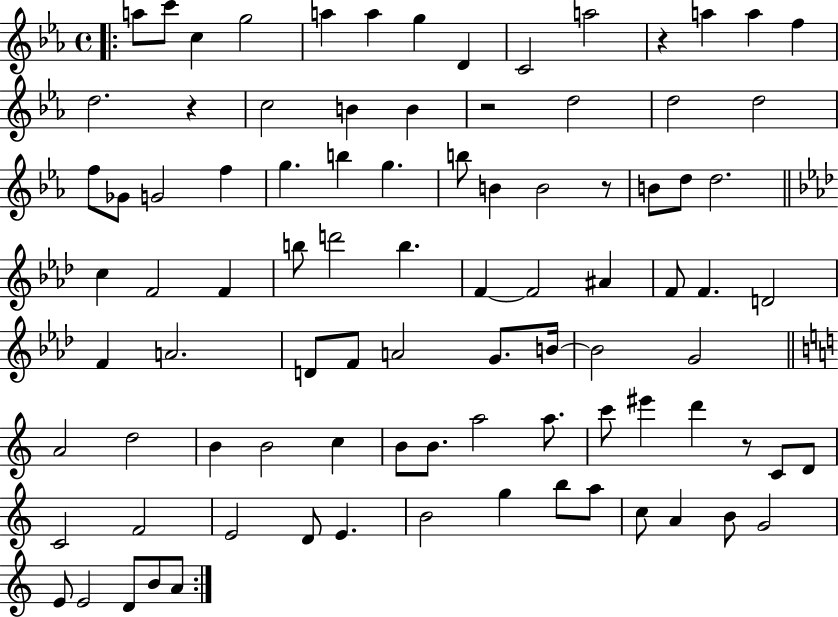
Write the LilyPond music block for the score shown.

{
  \clef treble
  \time 4/4
  \defaultTimeSignature
  \key ees \major
  \repeat volta 2 { \bar ".|:" a''8 c'''8 c''4 g''2 | a''4 a''4 g''4 d'4 | c'2 a''2 | r4 a''4 a''4 f''4 | \break d''2. r4 | c''2 b'4 b'4 | r2 d''2 | d''2 d''2 | \break f''8 ges'8 g'2 f''4 | g''4. b''4 g''4. | b''8 b'4 b'2 r8 | b'8 d''8 d''2. | \break \bar "||" \break \key f \minor c''4 f'2 f'4 | b''8 d'''2 b''4. | f'4~ f'2 ais'4 | f'8 f'4. d'2 | \break f'4 a'2. | d'8 f'8 a'2 g'8. b'16~ | b'2 g'2 | \bar "||" \break \key c \major a'2 d''2 | b'4 b'2 c''4 | b'8 b'8. a''2 a''8. | c'''8 eis'''4 d'''4 r8 c'8 d'8 | \break c'2 f'2 | e'2 d'8 e'4. | b'2 g''4 b''8 a''8 | c''8 a'4 b'8 g'2 | \break e'8 e'2 d'8 b'8 a'8 | }
}